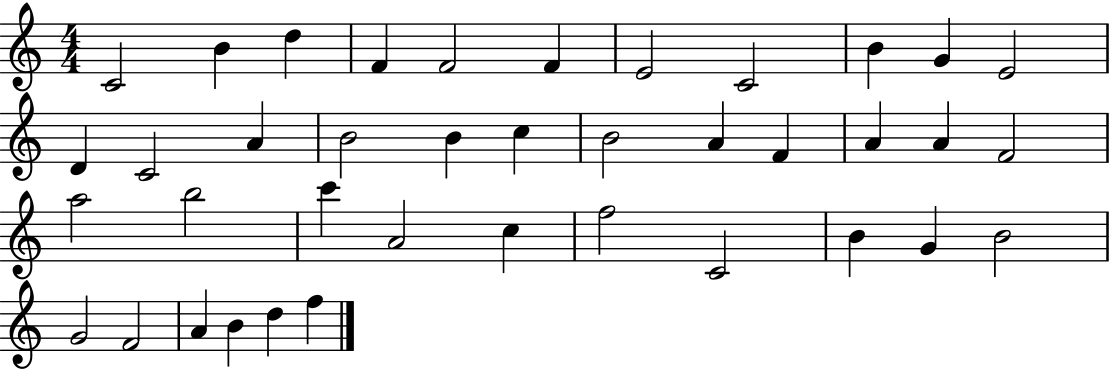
{
  \clef treble
  \numericTimeSignature
  \time 4/4
  \key c \major
  c'2 b'4 d''4 | f'4 f'2 f'4 | e'2 c'2 | b'4 g'4 e'2 | \break d'4 c'2 a'4 | b'2 b'4 c''4 | b'2 a'4 f'4 | a'4 a'4 f'2 | \break a''2 b''2 | c'''4 a'2 c''4 | f''2 c'2 | b'4 g'4 b'2 | \break g'2 f'2 | a'4 b'4 d''4 f''4 | \bar "|."
}